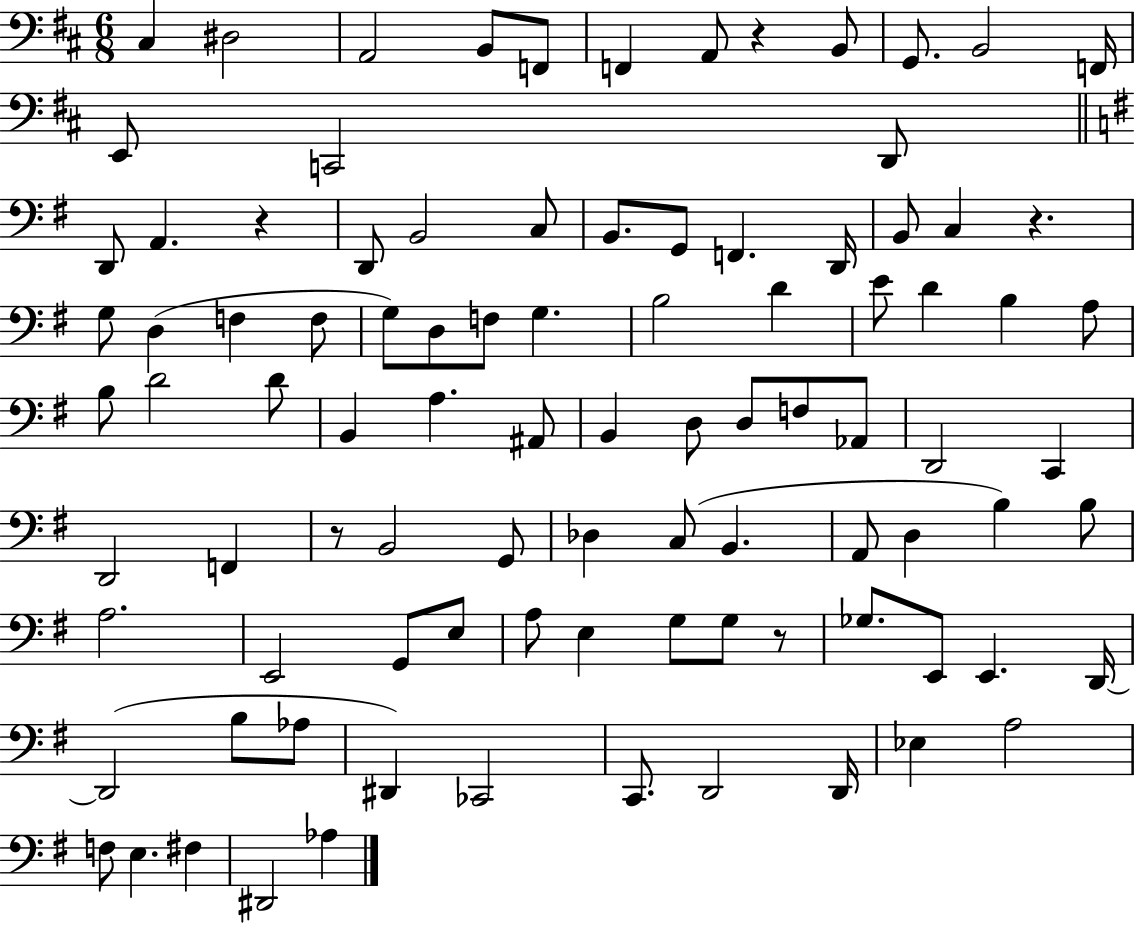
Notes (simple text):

C#3/q D#3/h A2/h B2/e F2/e F2/q A2/e R/q B2/e G2/e. B2/h F2/s E2/e C2/h D2/e D2/e A2/q. R/q D2/e B2/h C3/e B2/e. G2/e F2/q. D2/s B2/e C3/q R/q. G3/e D3/q F3/q F3/e G3/e D3/e F3/e G3/q. B3/h D4/q E4/e D4/q B3/q A3/e B3/e D4/h D4/e B2/q A3/q. A#2/e B2/q D3/e D3/e F3/e Ab2/e D2/h C2/q D2/h F2/q R/e B2/h G2/e Db3/q C3/e B2/q. A2/e D3/q B3/q B3/e A3/h. E2/h G2/e E3/e A3/e E3/q G3/e G3/e R/e Gb3/e. E2/e E2/q. D2/s D2/h B3/e Ab3/e D#2/q Cb2/h C2/e. D2/h D2/s Eb3/q A3/h F3/e E3/q. F#3/q D#2/h Ab3/q